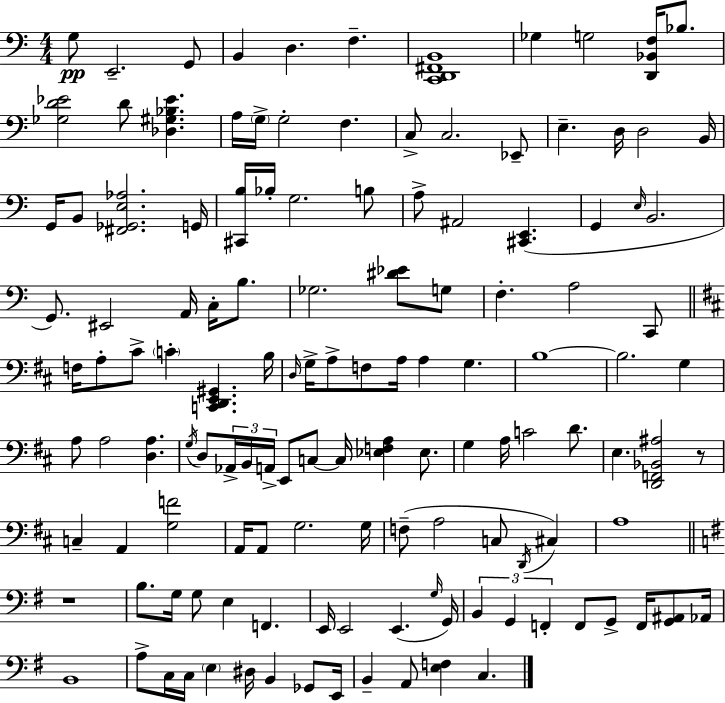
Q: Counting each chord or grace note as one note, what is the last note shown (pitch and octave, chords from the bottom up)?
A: C3